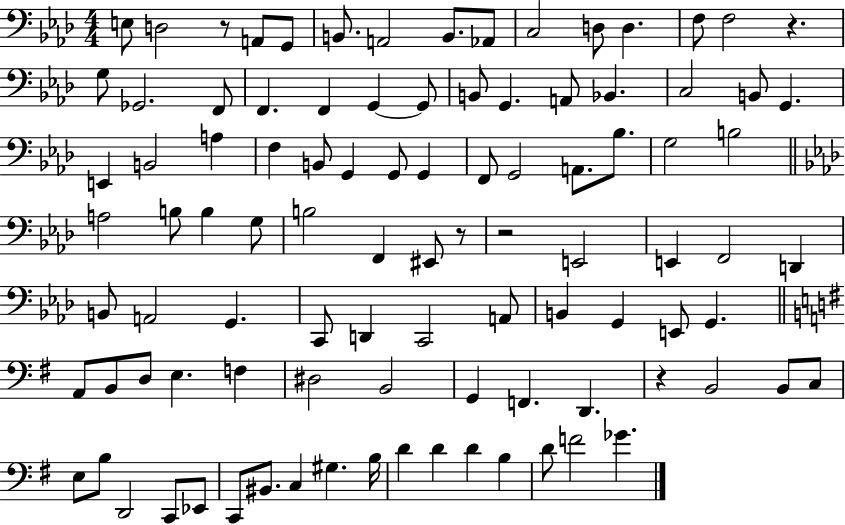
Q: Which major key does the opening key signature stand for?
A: Ab major